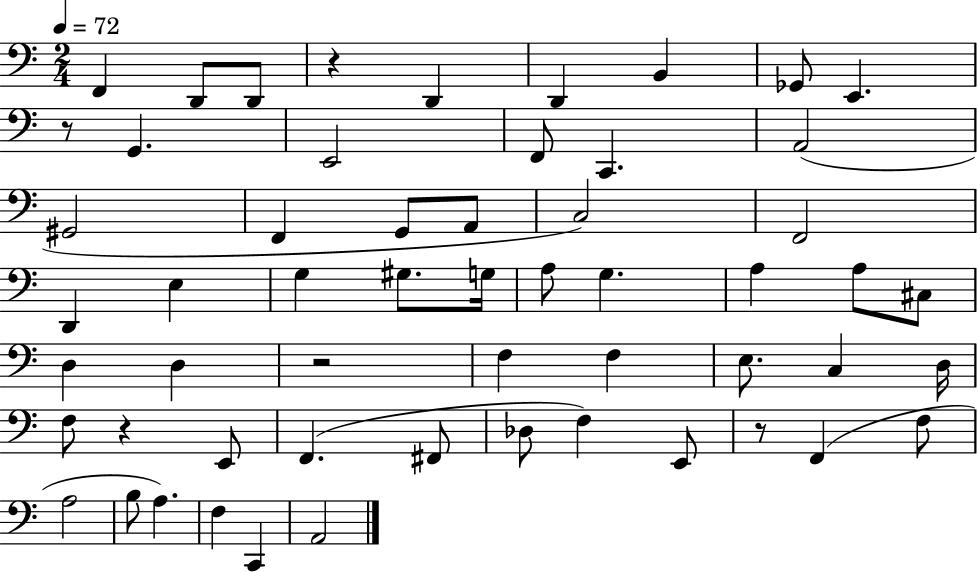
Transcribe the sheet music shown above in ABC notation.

X:1
T:
M:2/4
L:1/8
Q:1/4=72
K:C clef=bass
F,,2 D,, D,, | z2 D,,2 | D,,2 B,,2 | _G,, E,,3 |
z G,,3 | E,,4 | F,, C,,3 | (A,,4 |
^G,,4 | F,,2 G,, A,, | C,4) | F,,4 |
D,,2 E,2 | G,2 ^G,3/2 =G,/2 | A, G,3 | A,2 A, ^C, |
D,2 D,2 | z4 | F,2 F,2 | E,3/2 C,2 D,/2 |
F, z2 E,, | (F,,3 ^F,, | _D, F,2) E,, | z (F,,2 F, |
A,4 | B, A,3) | F,2 C,,2 | A,,4 |]